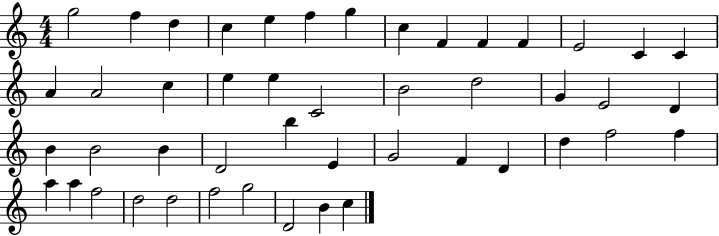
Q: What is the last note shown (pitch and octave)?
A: C5